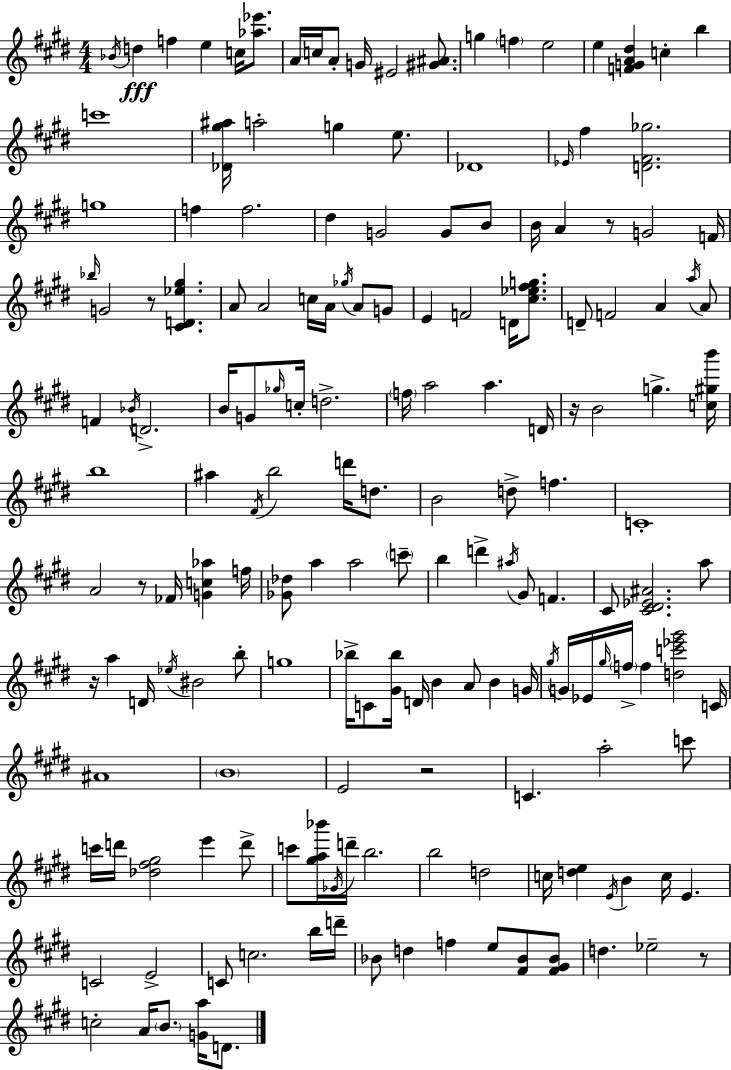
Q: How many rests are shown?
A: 7